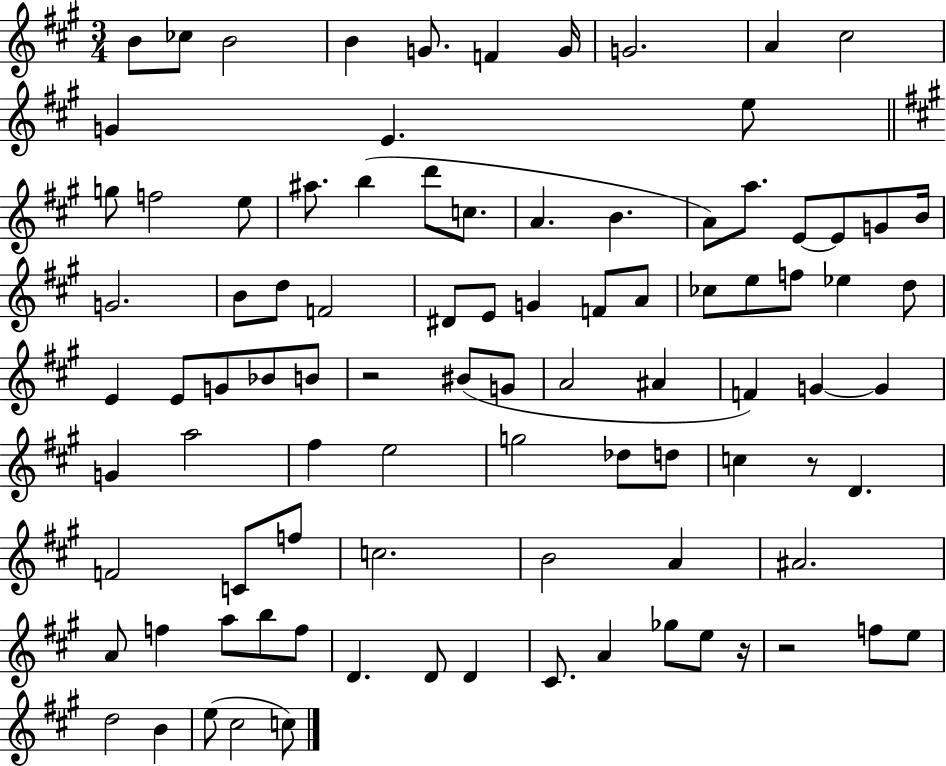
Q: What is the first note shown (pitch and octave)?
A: B4